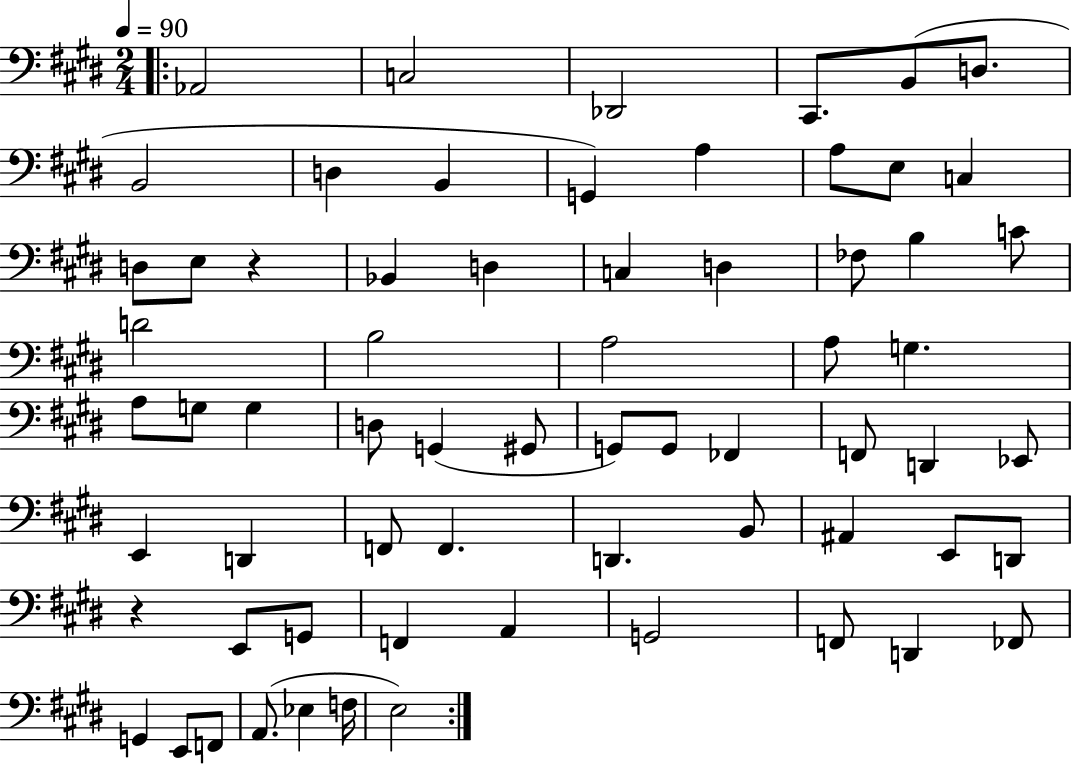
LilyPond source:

{
  \clef bass
  \numericTimeSignature
  \time 2/4
  \key e \major
  \tempo 4 = 90
  \repeat volta 2 { \bar ".|:" aes,2 | c2 | des,2 | cis,8. b,8( d8. | \break b,2 | d4 b,4 | g,4) a4 | a8 e8 c4 | \break d8 e8 r4 | bes,4 d4 | c4 d4 | fes8 b4 c'8 | \break d'2 | b2 | a2 | a8 g4. | \break a8 g8 g4 | d8 g,4( gis,8 | g,8) g,8 fes,4 | f,8 d,4 ees,8 | \break e,4 d,4 | f,8 f,4. | d,4. b,8 | ais,4 e,8 d,8 | \break r4 e,8 g,8 | f,4 a,4 | g,2 | f,8 d,4 fes,8 | \break g,4 e,8 f,8 | a,8.( ees4 f16 | e2) | }
}